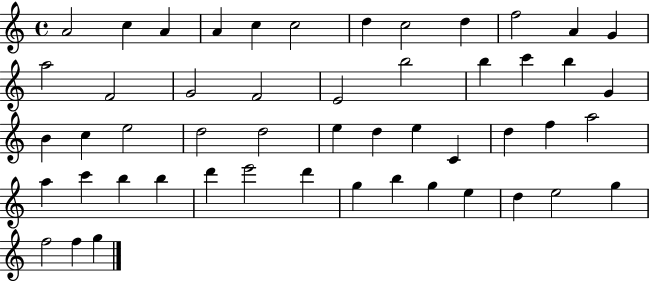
A4/h C5/q A4/q A4/q C5/q C5/h D5/q C5/h D5/q F5/h A4/q G4/q A5/h F4/h G4/h F4/h E4/h B5/h B5/q C6/q B5/q G4/q B4/q C5/q E5/h D5/h D5/h E5/q D5/q E5/q C4/q D5/q F5/q A5/h A5/q C6/q B5/q B5/q D6/q E6/h D6/q G5/q B5/q G5/q E5/q D5/q E5/h G5/q F5/h F5/q G5/q